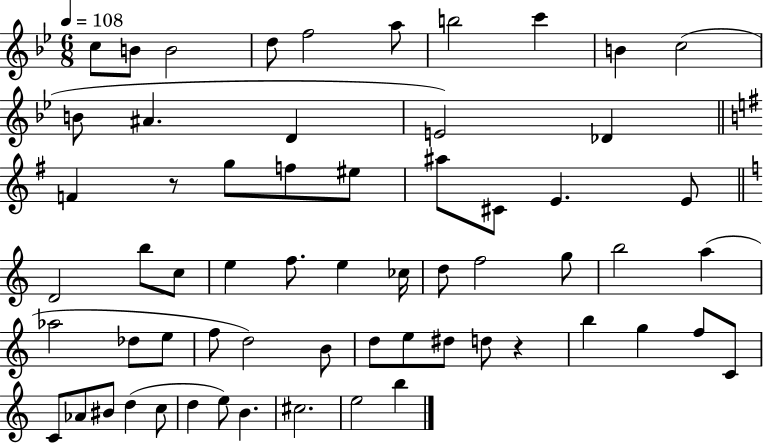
{
  \clef treble
  \numericTimeSignature
  \time 6/8
  \key bes \major
  \tempo 4 = 108
  c''8 b'8 b'2 | d''8 f''2 a''8 | b''2 c'''4 | b'4 c''2( | \break b'8 ais'4. d'4 | e'2) des'4 | \bar "||" \break \key e \minor f'4 r8 g''8 f''8 eis''8 | ais''8 cis'8 e'4. e'8 | \bar "||" \break \key c \major d'2 b''8 c''8 | e''4 f''8. e''4 ces''16 | d''8 f''2 g''8 | b''2 a''4( | \break aes''2 des''8 e''8 | f''8 d''2) b'8 | d''8 e''8 dis''8 d''8 r4 | b''4 g''4 f''8 c'8 | \break c'8 aes'8 bis'8 d''4( c''8 | d''4 e''8) b'4. | cis''2. | e''2 b''4 | \break \bar "|."
}